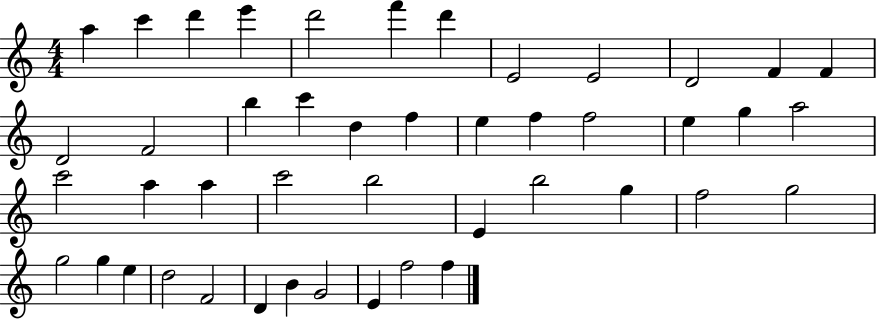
X:1
T:
M:4/4
L:1/8
K:C
a2 c'2 d'2 e'2 | d'4 f'2 d'2 | E4 E4 | D4 F2 F2 |
D4 F4 | b2 c'2 d2 f2 | e2 f2 f4 | e2 g2 a4 |
c'4 a2 a2 | c'4 b4 | E2 b4 g2 | f4 g4 |
g4 g2 e2 | d4 F4 | D2 B2 G4 | E2 f4 f2 |]